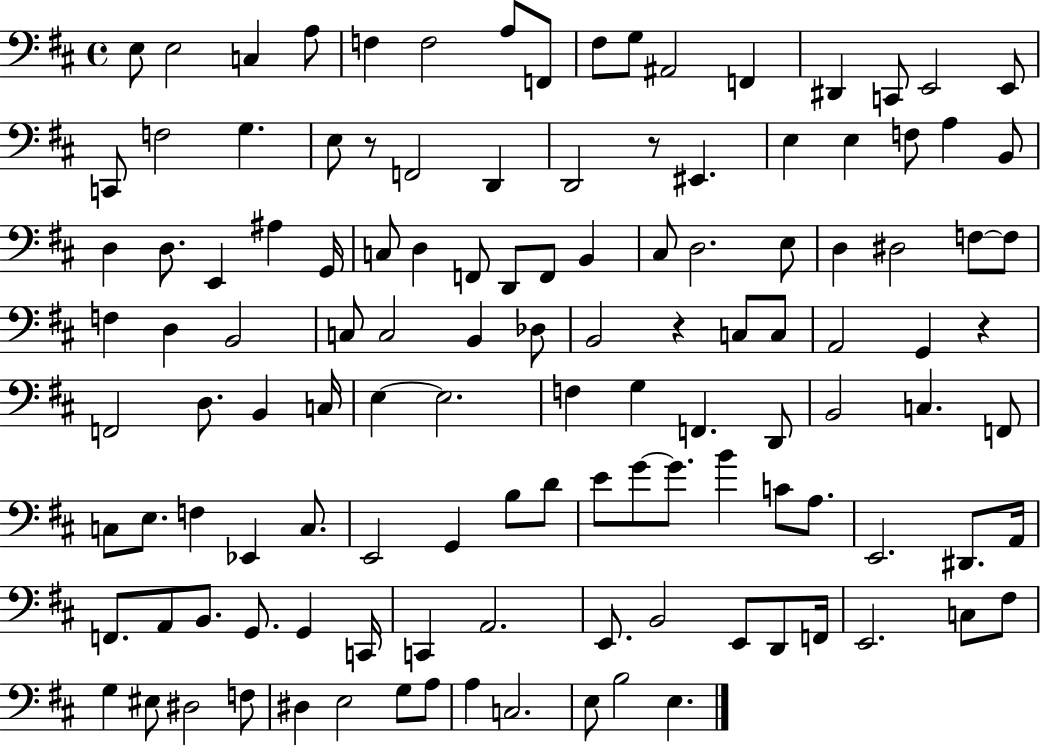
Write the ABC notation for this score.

X:1
T:
M:C
L:1/8
K:D clef=bass
E, E,4 =C,2 A, | =F,2 =F,4 A, =F,, | F, G, ^A,,4 =F,,2 | ^D,,2 =C,, E,,4 E,, |
=C,, =F,4 G,3 | E, z =F,,4 D,,2 | D,,4 z ^E,,3 | E,2 E,2 =F, A,2 B,, |
D,2 D,3/2 E,,2 ^A,2 G,,/2 | =C, D,2 =F,, D,, =F,, B,,2 | C, D,6 E, | D,2 ^D,4 =F,- =F, |
=F,2 D,2 B,,4 | =C, =C,4 B,,2 _D, | B,,4 z2 =C, =C, | A,,4 G,,2 z2 |
=F,,4 D,3/2 B,,2 =C,/2 | E,2- E,6 | =F,2 G,2 =F,,3 D,, | B,,4 =C,3 =F,, |
=C, E,3/2 =F,2 _E,,2 =C,3/2 | E,,4 G,,2 B, D | E G- G3/2 B2 =C A,3/2 | E,,6 ^D,,3/2 A,,/2 |
=F,,3/2 A,, B,,3/2 G,,3/2 G,,2 =C,,/2 | =C,,2 A,,6 | E,,3/2 B,,4 E,, D,, =F,,/2 | E,,6 =C, F, |
G,2 ^E, ^D,4 =F, | ^D,2 E,4 G, A, | A,2 =C,6 | E, B,4 E,3 |]